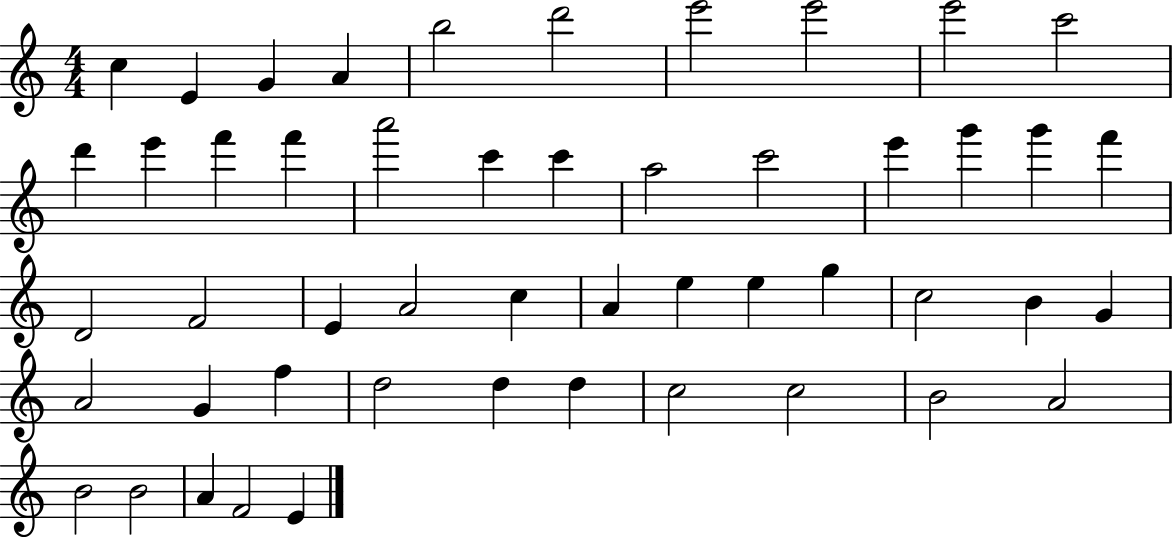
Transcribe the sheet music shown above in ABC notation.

X:1
T:
M:4/4
L:1/8
K:C
c2 E2 G2 A2 | b4 d'4 | e'4 e'4 | e'4 c'4 |
d'2 e'2 f'2 f'2 | a'4 c'2 c'2 | a4 c'4 | e'2 g'2 g'2 f'2 |
D4 F4 | E2 A4 c2 | A2 e2 e2 g2 | c4 B2 G2 |
A4 G2 f2 | d4 d2 d2 | c4 c4 | B4 A4 |
B4 B4 | A2 F4 E2 |]